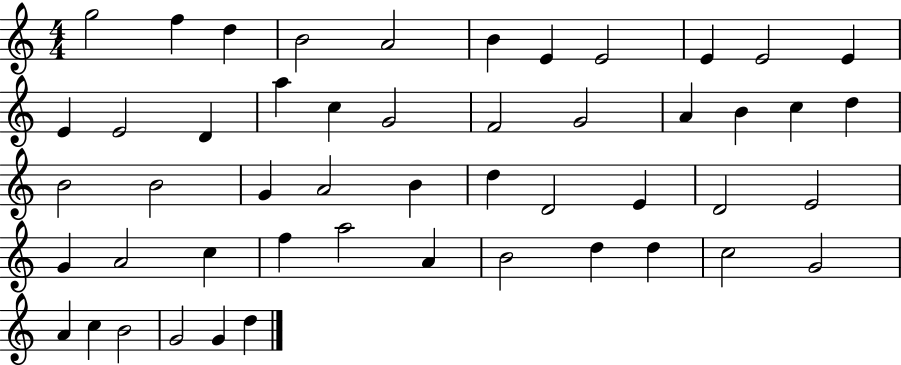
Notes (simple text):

G5/h F5/q D5/q B4/h A4/h B4/q E4/q E4/h E4/q E4/h E4/q E4/q E4/h D4/q A5/q C5/q G4/h F4/h G4/h A4/q B4/q C5/q D5/q B4/h B4/h G4/q A4/h B4/q D5/q D4/h E4/q D4/h E4/h G4/q A4/h C5/q F5/q A5/h A4/q B4/h D5/q D5/q C5/h G4/h A4/q C5/q B4/h G4/h G4/q D5/q